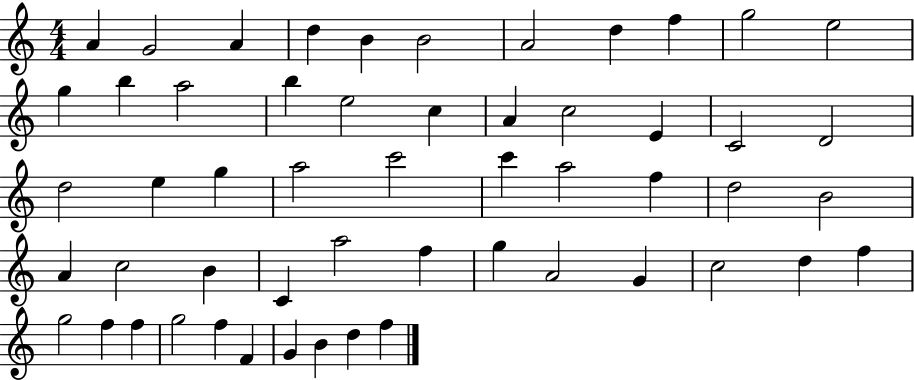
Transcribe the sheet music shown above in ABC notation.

X:1
T:
M:4/4
L:1/8
K:C
A2 G4 A2 | d2 B2 B4 | A4 d2 f2 | g4 e4 |
g2 b2 a4 | b2 e4 c2 | A2 c4 E2 | C4 D4 |
d4 e2 g2 | a4 c'4 | c'2 a4 f2 | d4 B4 |
A2 c4 B2 | C2 a4 f2 | g2 A4 G2 | c4 d2 f2 |
g4 f2 f2 | g4 f2 F2 | G2 B2 d2 f2 |]